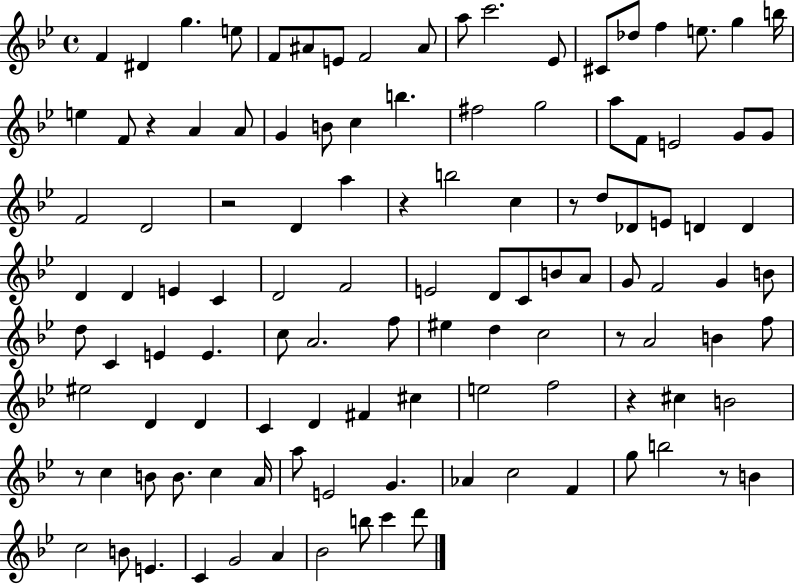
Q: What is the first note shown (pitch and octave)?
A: F4